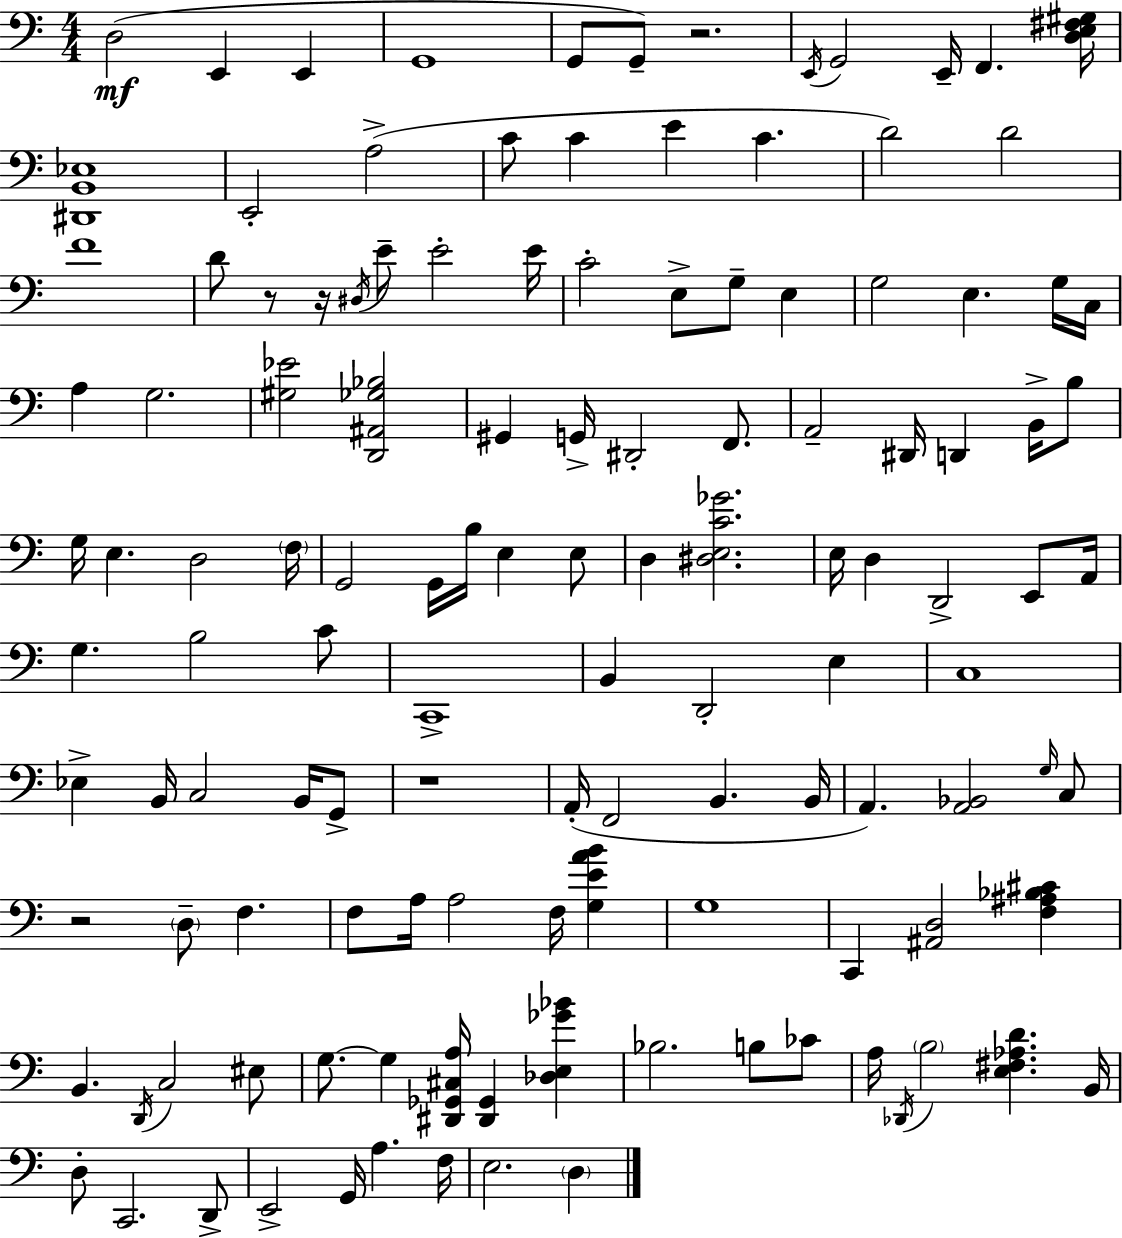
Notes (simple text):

D3/h E2/q E2/q G2/w G2/e G2/e R/h. {E2/s} G2/h E2/s F2/q. [D3,E3,F#3,G#3]/s [D#2,B2,Eb3]/w E2/h A3/h C4/e C4/q E4/q C4/q. D4/h D4/h F4/w D4/e R/e R/s {D#3/s} E4/e E4/h E4/s C4/h E3/e G3/e E3/q G3/h E3/q. G3/s C3/s A3/q G3/h. [G#3,Eb4]/h [D2,A#2,Gb3,Bb3]/h G#2/q G2/s D#2/h F2/e. A2/h D#2/s D2/q B2/s B3/e G3/s E3/q. D3/h F3/s G2/h G2/s B3/s E3/q E3/e D3/q [D#3,E3,C4,Gb4]/h. E3/s D3/q D2/h E2/e A2/s G3/q. B3/h C4/e C2/w B2/q D2/h E3/q C3/w Eb3/q B2/s C3/h B2/s G2/e R/w A2/s F2/h B2/q. B2/s A2/q. [A2,Bb2]/h {G3/s} C3/e R/h D3/e F3/q. F3/e A3/s A3/h F3/s [G3,E4,A4,B4]/q G3/w C2/q [A#2,D3]/h [F3,A#3,Bb3,C#4]/q B2/q. {D2/s} C3/h E#3/e G3/e. G3/q [D#2,Gb2,C#3,A3]/s [D#2,Gb2]/q [Db3,E3,Gb4,Bb4]/q Bb3/h. B3/e Cb4/e A3/s {Db2/s} B3/h [E3,F#3,Ab3,D4]/q. B2/s D3/e C2/h. D2/e E2/h G2/s A3/q. F3/s E3/h. D3/q